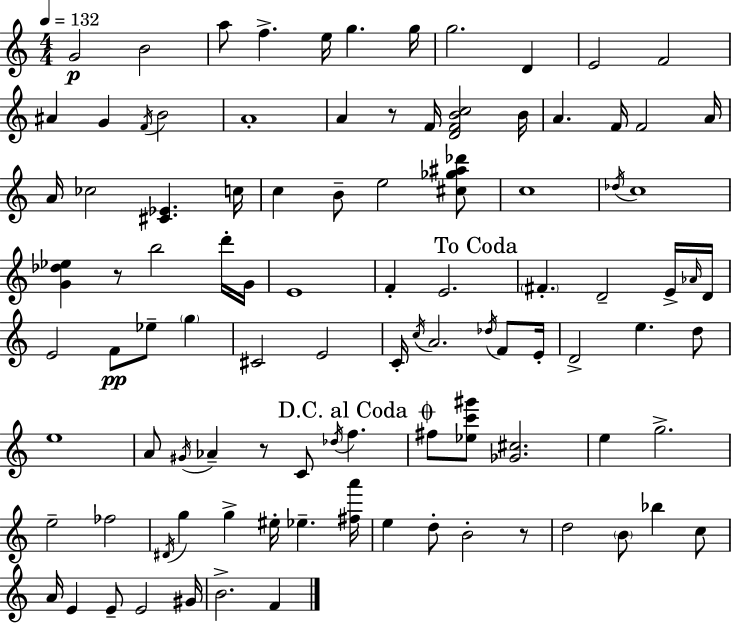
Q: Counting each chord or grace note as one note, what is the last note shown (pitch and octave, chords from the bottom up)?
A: F4